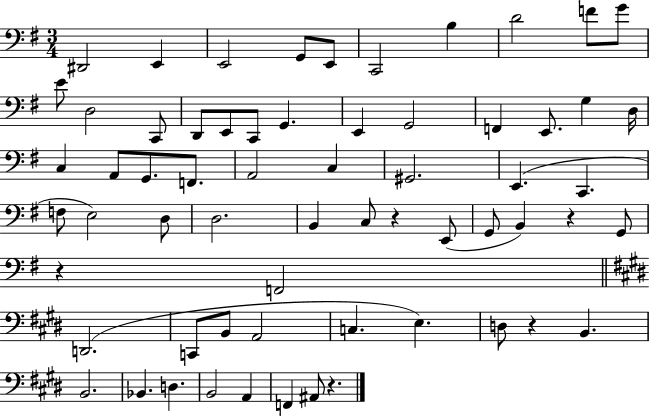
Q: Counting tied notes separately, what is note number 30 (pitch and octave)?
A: G#2